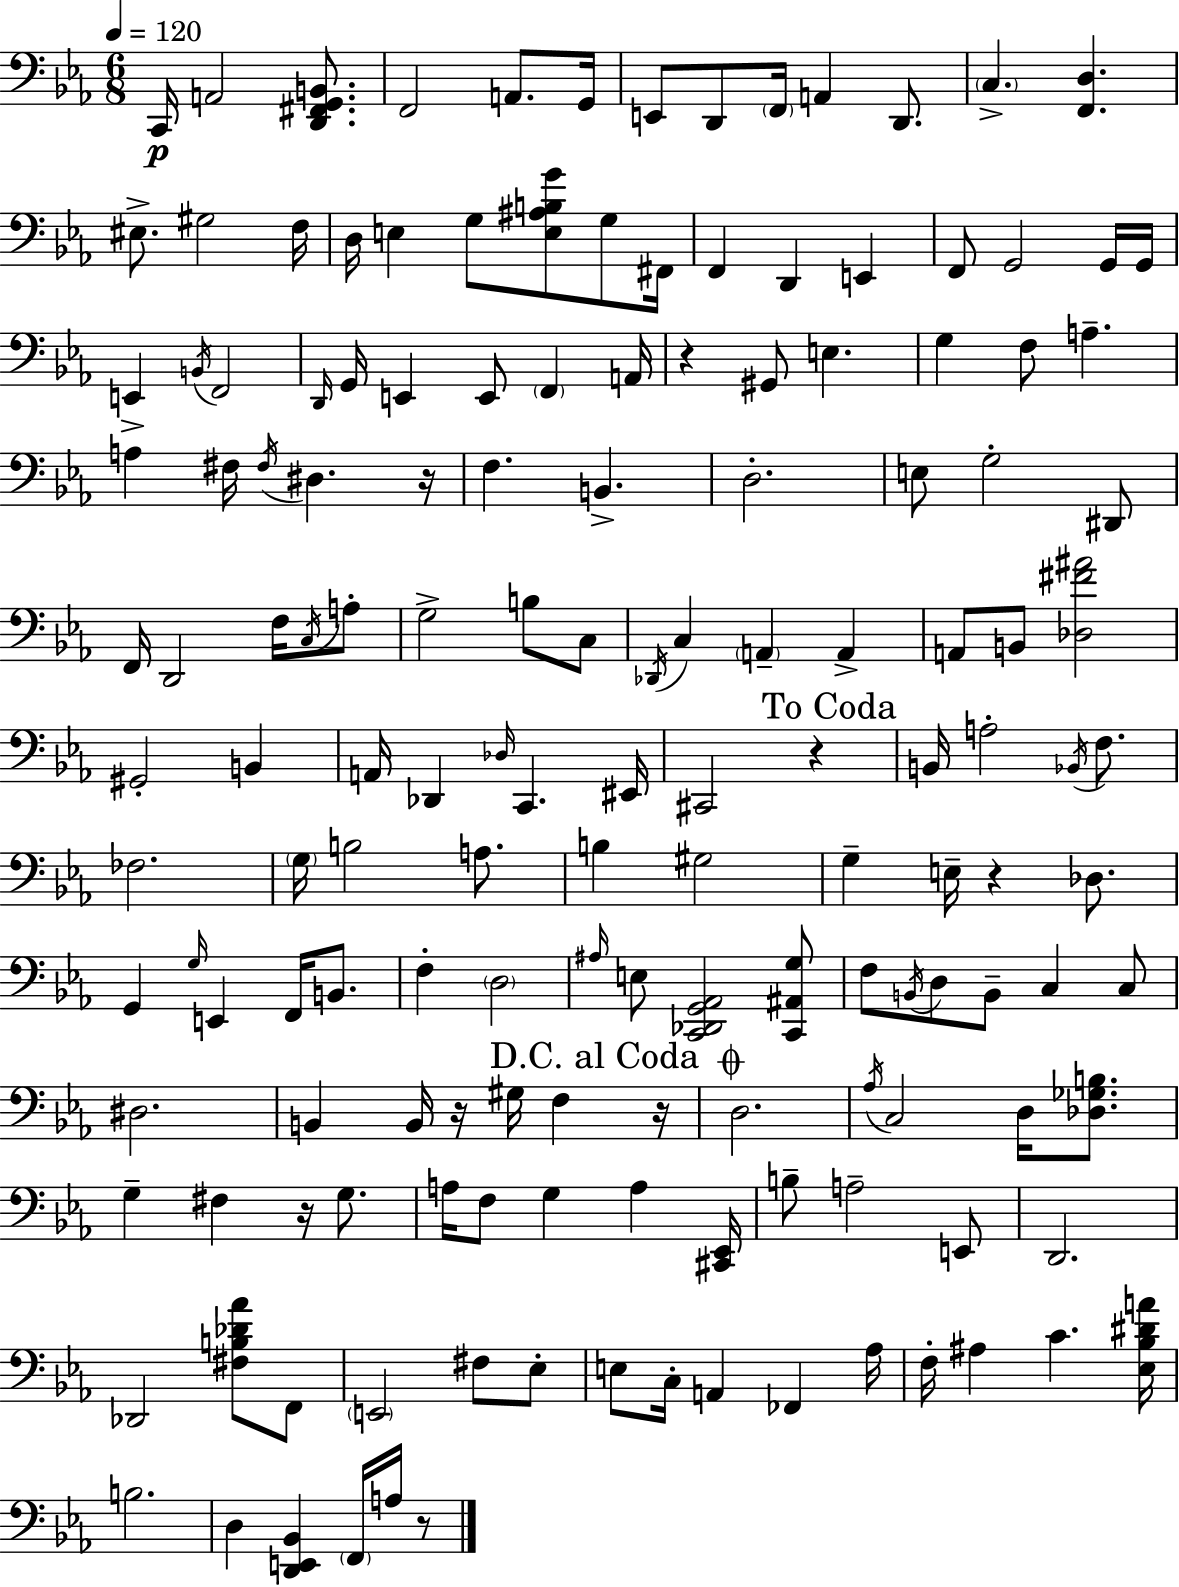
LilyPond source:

{
  \clef bass
  \numericTimeSignature
  \time 6/8
  \key ees \major
  \tempo 4 = 120
  c,16\p a,2 <d, fis, g, b,>8. | f,2 a,8. g,16 | e,8 d,8 \parenthesize f,16 a,4 d,8. | \parenthesize c4.-> <f, d>4. | \break eis8.-> gis2 f16 | d16 e4 g8 <e ais b g'>8 g8 fis,16 | f,4 d,4 e,4 | f,8 g,2 g,16 g,16 | \break e,4-> \acciaccatura { b,16 } f,2 | \grace { d,16 } g,16 e,4 e,8 \parenthesize f,4 a,16 | r4 gis,8 e4. | g4 f8 a4.-- | \break a4 fis16 \acciaccatura { fis16 } dis4. r16 | f4. b,4.-> | d2.-. | e8 g2-. dis,8 | \break f,16 d,2 f16 \acciaccatura { c16 } a8-. | g2-> b8 c8 | \acciaccatura { des,16 } c4 \parenthesize a,4-- a,4-> | a,8 b,8 <des fis' ais'>2 | \break gis,2-. b,4 | a,16 des,4 \grace { des16 } c,4. eis,16 | cis,2 r4 | \once \override Score.RehearsalMark.break-visibility = #begin-of-line-invisible \once \override Score.RehearsalMark.self-alignment-X = #RIGHT \mark "To Coda" b,16 a2-. \acciaccatura { bes,16 } f8. | \break fes2. | \parenthesize g16 b2 a8. | b4 gis2 | g4-- e16-- r4 des8. | \break g,4 \grace { g16 } e,4 f,16 b,8. | f4-. \parenthesize d2 | \grace { ais16 } e8 <c, des, g, aes,>2 <c, ais, g>8 | f8 \acciaccatura { b,16 } d8 b,8-- c4 c8 | \break dis2. | b,4 b,16 r16 gis16 f4 r16 | \once \override Score.RehearsalMark.break-visibility = #begin-of-line-invisible \once \override Score.RehearsalMark.self-alignment-X = #RIGHT \mark "D.C. al Coda" <>^\markup { \musicglyph "scripts.coda" } d2. | \acciaccatura { aes16 } c2 d16 <des ges b>8. | \break g4-- fis4 r16 g8. | a16 f8 g4 a4 <cis, ees,>16 | b8-- a2-- e,8 | d,2. | \break des,2 <fis b des' aes'>8 f,8 | \parenthesize e,2 fis8 ees8-. | e8 c16-. a,4 fes,4 aes16 | f16-. ais4 c'4. <ees bes dis' a'>16 | \break b2. | d4 <d, e, bes,>4 \parenthesize f,16 a16 r8 | \bar "|."
}